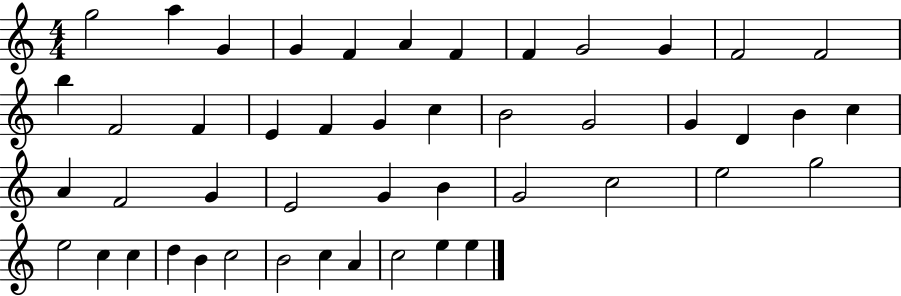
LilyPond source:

{
  \clef treble
  \numericTimeSignature
  \time 4/4
  \key c \major
  g''2 a''4 g'4 | g'4 f'4 a'4 f'4 | f'4 g'2 g'4 | f'2 f'2 | \break b''4 f'2 f'4 | e'4 f'4 g'4 c''4 | b'2 g'2 | g'4 d'4 b'4 c''4 | \break a'4 f'2 g'4 | e'2 g'4 b'4 | g'2 c''2 | e''2 g''2 | \break e''2 c''4 c''4 | d''4 b'4 c''2 | b'2 c''4 a'4 | c''2 e''4 e''4 | \break \bar "|."
}